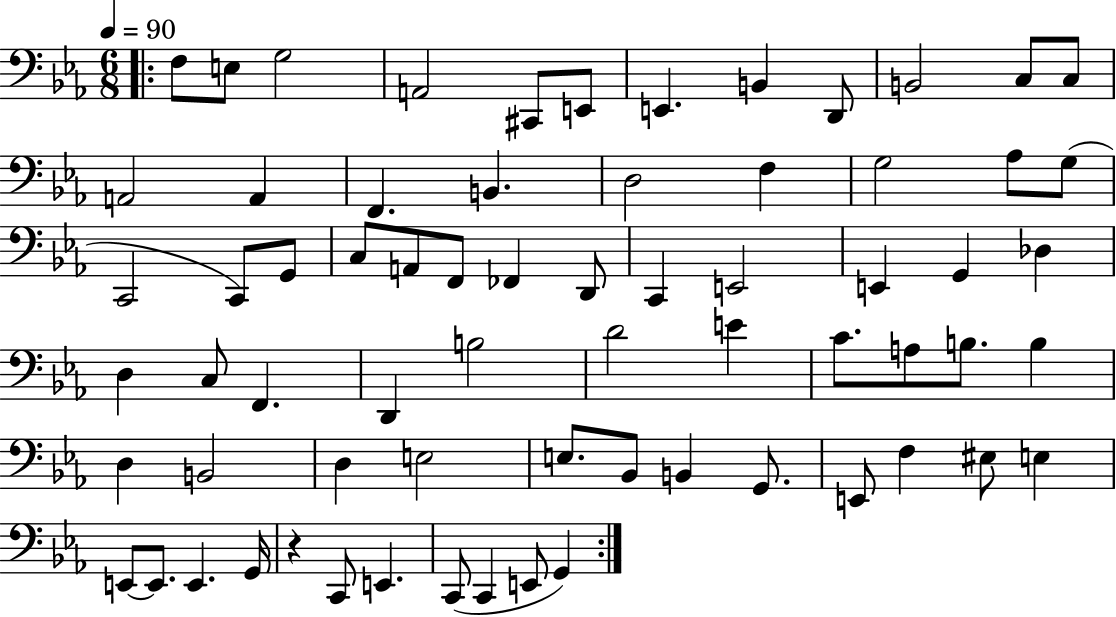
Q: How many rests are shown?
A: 1